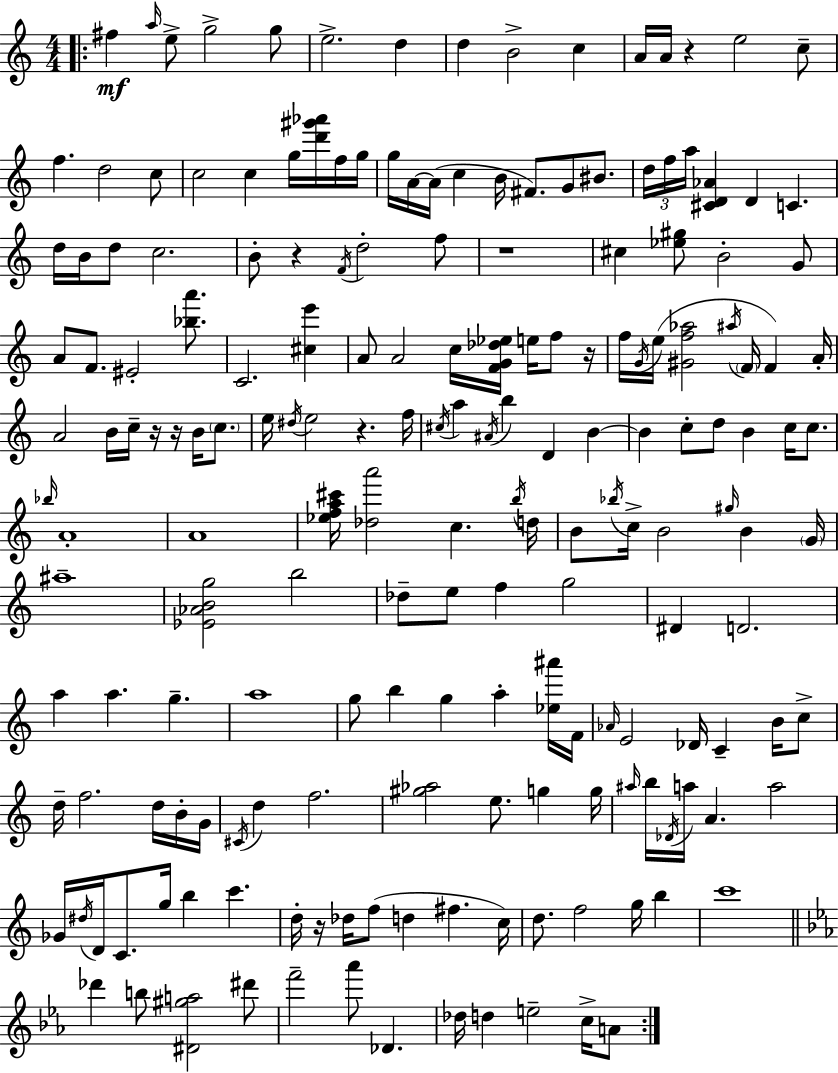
{
  \clef treble
  \numericTimeSignature
  \time 4/4
  \key a \minor
  \repeat volta 2 { \bar ".|:" fis''4\mf \grace { a''16 } e''8-> g''2-> g''8 | e''2.-> d''4 | d''4 b'2-> c''4 | a'16 a'16 r4 e''2 c''8-- | \break f''4. d''2 c''8 | c''2 c''4 g''16 <d''' gis''' aes'''>16 f''16 g''16 | g''16 a'16~ a'16( c''4 b'16 fis'8.) g'8 bis'8. | \tuplet 3/2 { d''16 f''16 a''16 } <cis' d' aes'>4 d'4 c'4. | \break d''16 b'16 d''8 c''2. | b'8-. r4 \acciaccatura { f'16 } d''2-. f''8 | r1 | cis''4 <ees'' gis''>8 b'2-. g'8 | \break a'8 f'8. eis'2-. <bes'' a'''>8. | c'2. <cis'' e'''>4 | a'8 a'2 c''16 <f' g' des'' ees''>16 e''16 f''8 r16 | f''16 \acciaccatura { g'16 }( e''16 <gis' f'' aes''>2 \acciaccatura { ais''16 } \parenthesize f'16 f'4) a'16-. | \break a'2 b'16 c''16-- r16 r16 b'16 \parenthesize c''8. | e''16 \acciaccatura { dis''16 } e''2 r4. f''16 | \acciaccatura { cis''16 } a''4 \acciaccatura { ais'16 } b''4 d'4 b'4~ | b'4 c''8-. d''8 b'4 c''16 c''8. | \break \grace { bes''16 } a'1-. | a'1 | <ees'' f'' a'' cis'''>16 <des'' a'''>2 c''4. \acciaccatura { b''16 } d''16 | b'8 \acciaccatura { bes''16 } c''16-> b'2 \grace { gis''16 } b'4 \parenthesize g'16 | \break ais''1-- | <ees' aes' b' g''>2 b''2 | des''8-- e''8 f''4 g''2 | dis'4 d'2. | \break a''4 a''4. g''4.-- | a''1 | g''8 b''4 g''4 a''4-. <ees'' ais'''>16 f'16 | \grace { aes'16 } e'2 des'16 c'4-- b'16 c''8-> | \break d''16-- f''2. d''16 b'16-. g'16 | \acciaccatura { cis'16 } d''4 f''2. | <gis'' aes''>2 e''8. g''4 g''16 | \grace { ais''16 } b''16 \acciaccatura { des'16 } a''16 a'4. a''2 | \break ges'16 \acciaccatura { dis''16 } d'16 c'8. g''16 b''4 c'''4. | d''16-. r16 des''16 f''8( d''4 fis''4. c''16) | d''8. f''2 g''16 b''4 | c'''1 | \break \bar "||" \break \key c \minor des'''4 b''8 <dis' gis'' a''>2 dis'''8 | f'''2-- aes'''8 des'4. | des''16 d''4 e''2-- c''16-> a'8 | }
}